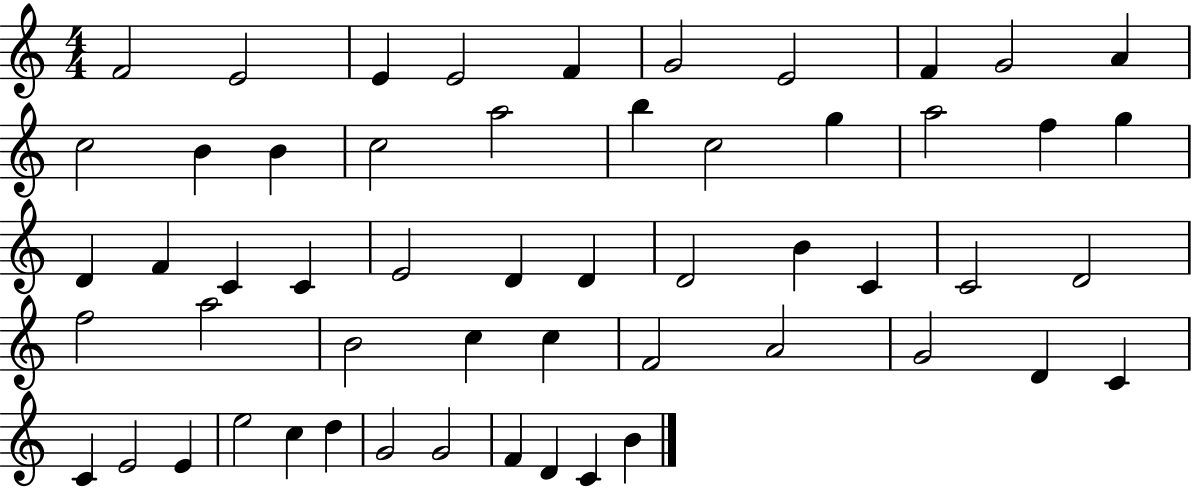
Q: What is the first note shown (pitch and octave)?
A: F4